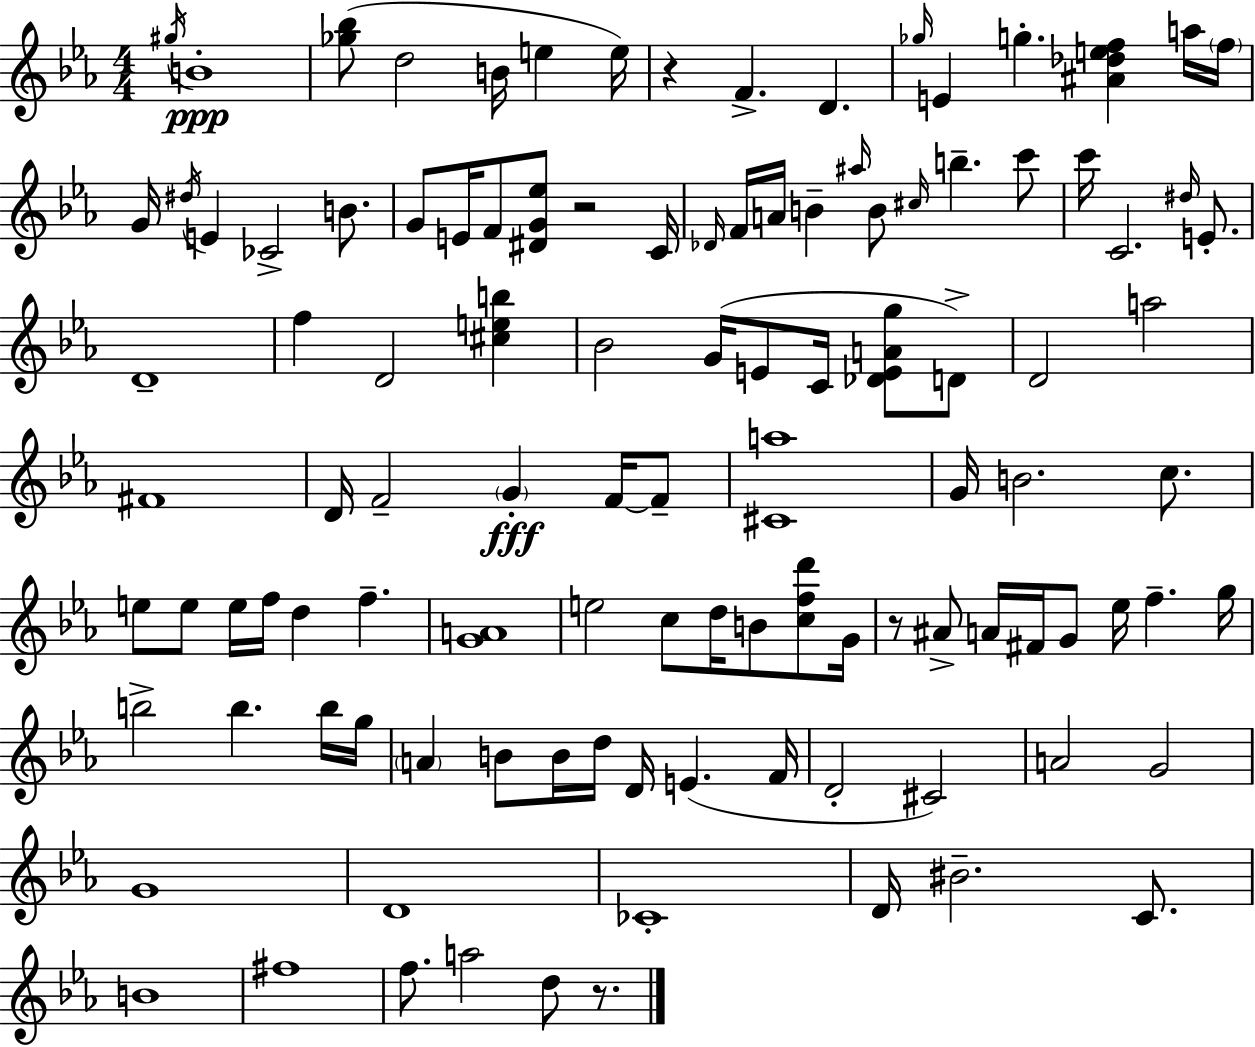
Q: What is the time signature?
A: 4/4